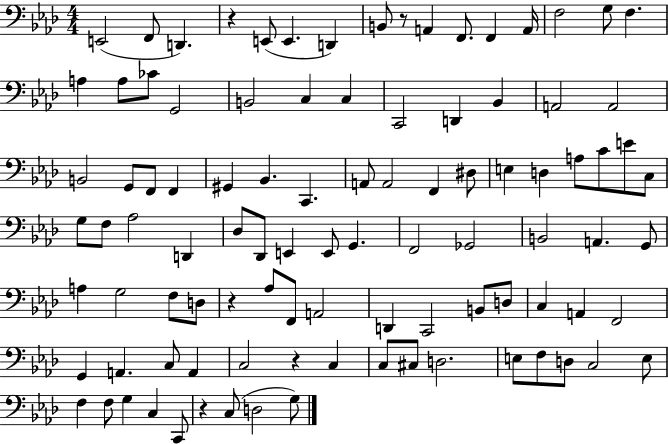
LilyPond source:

{
  \clef bass
  \numericTimeSignature
  \time 4/4
  \key aes \major
  e,2( f,8 d,4.) | r4 e,8( e,4. d,4) | b,8 r8 a,4 f,8. f,4 a,16 | f2 g8 f4. | \break a4 a8 ces'8 g,2 | b,2 c4 c4 | c,2 d,4 bes,4 | a,2 a,2 | \break b,2 g,8 f,8 f,4 | gis,4 bes,4. c,4. | a,8 a,2 f,4 dis8 | e4 d4 a8 c'8 e'8 c8 | \break g8 f8 aes2 d,4 | des8 des,8 e,4 e,8 g,4. | f,2 ges,2 | b,2 a,4. g,8 | \break a4 g2 f8 d8 | r4 aes8 f,8 a,2 | d,4 c,2 b,8 d8 | c4 a,4 f,2 | \break g,4 a,4. c8 a,4 | c2 r4 c4 | c8 cis8 d2. | e8 f8 d8 c2 e8 | \break f4 f8 g4 c4 c,8 | r4 c8( d2 g8) | \bar "|."
}